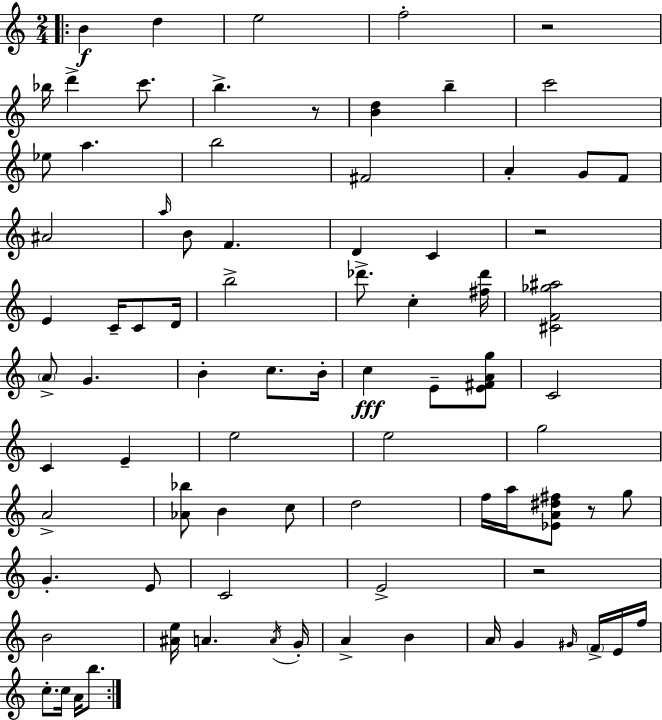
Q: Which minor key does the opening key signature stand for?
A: A minor